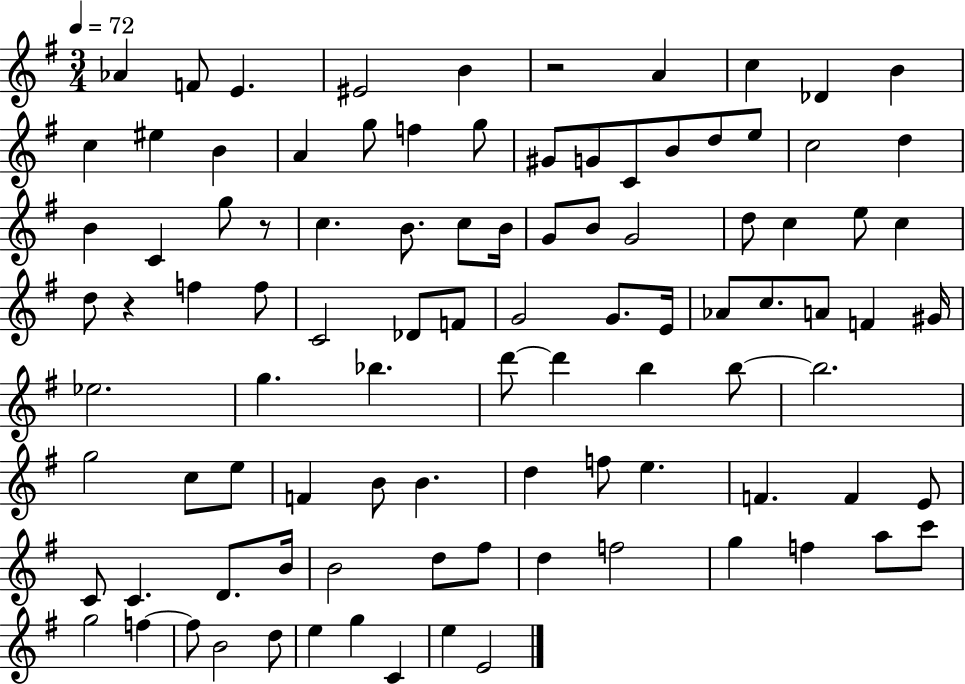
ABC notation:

X:1
T:
M:3/4
L:1/8
Q:1/4=72
K:G
_A2 =F E3 | ^E4 B2 | z4 A2 | c2 _D2 B2 |
c2 ^e2 B2 | A2 g =f2 g | ^G =G C B d e | c4 d2 |
B2 C2 g z | c3 B3/2 c B/2 | G B G4 | d c2 e c2 |
d z2 =f2 =f | C4 _D =F | G4 G3/2 E/2 | _A c3/2 =A =F2 ^G/2 |
_e6 | g3 _b3 | d'- d'2 b2 b- | b6 |
g4 c e | =F2 B B3 | d2 =f e3 | =F3 =F2 E |
C C3 D3/2 B/2 | B4 d f | d2 =f4 | g2 =f2 a c' |
g4 =f2- | =f B4 d | e2 g2 C2 | e2 E4 |]